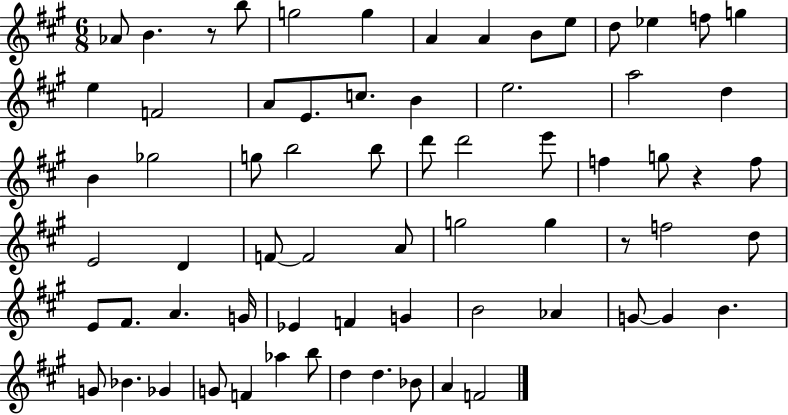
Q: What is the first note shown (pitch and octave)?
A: Ab4